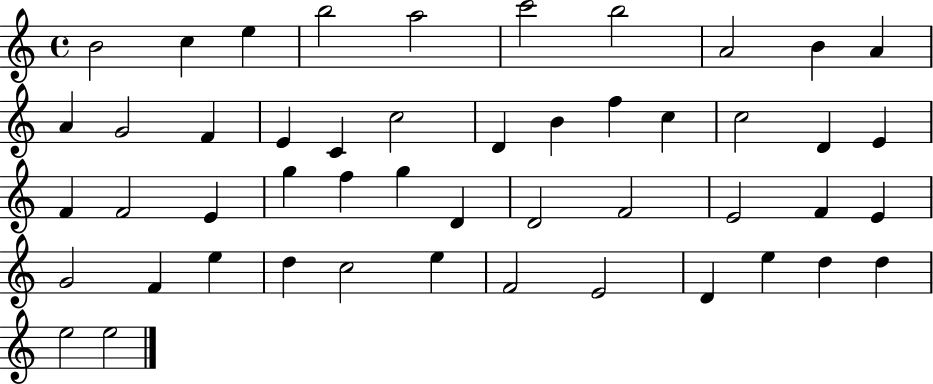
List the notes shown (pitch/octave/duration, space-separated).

B4/h C5/q E5/q B5/h A5/h C6/h B5/h A4/h B4/q A4/q A4/q G4/h F4/q E4/q C4/q C5/h D4/q B4/q F5/q C5/q C5/h D4/q E4/q F4/q F4/h E4/q G5/q F5/q G5/q D4/q D4/h F4/h E4/h F4/q E4/q G4/h F4/q E5/q D5/q C5/h E5/q F4/h E4/h D4/q E5/q D5/q D5/q E5/h E5/h